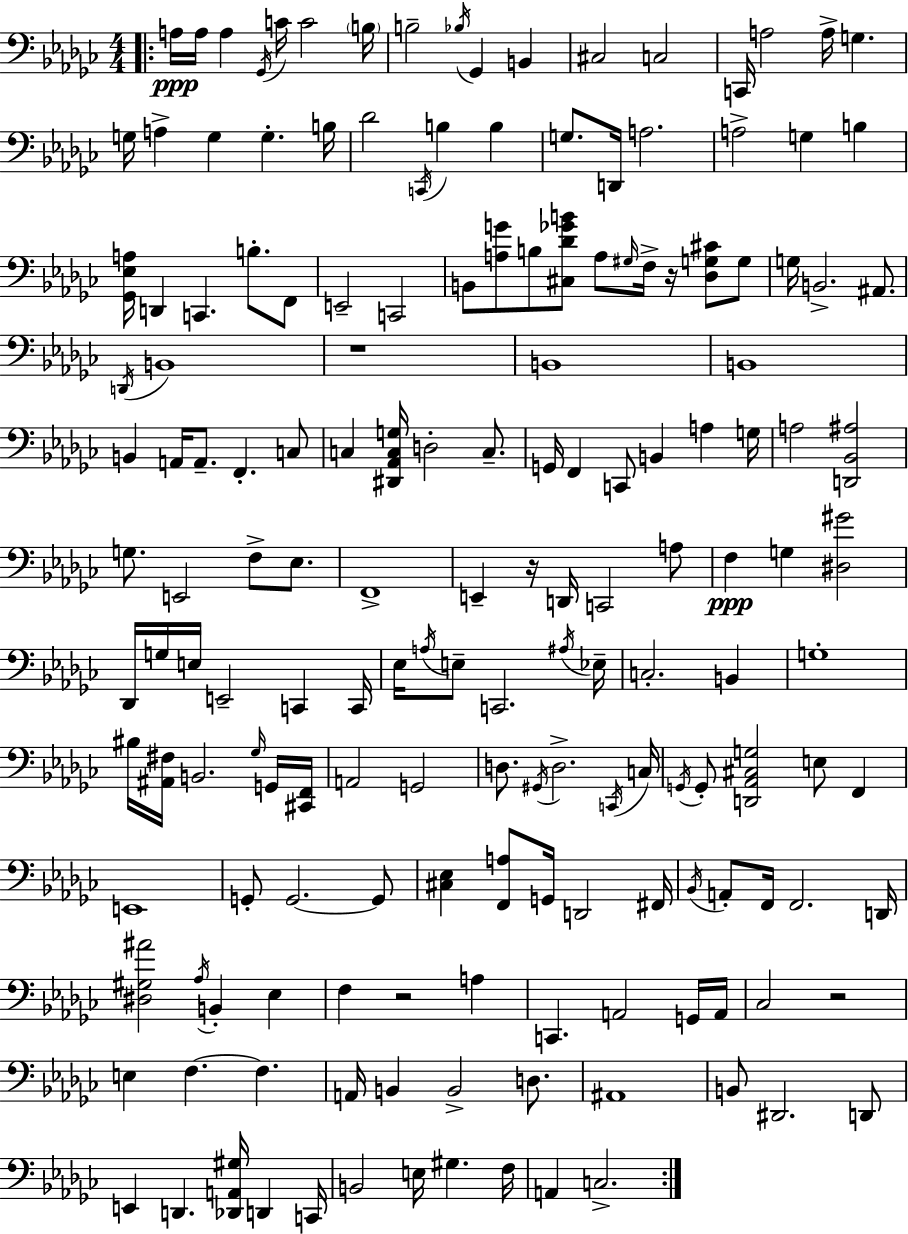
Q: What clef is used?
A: bass